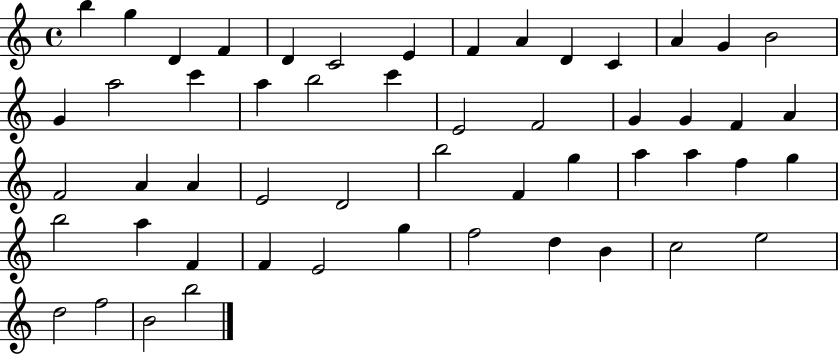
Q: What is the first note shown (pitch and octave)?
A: B5